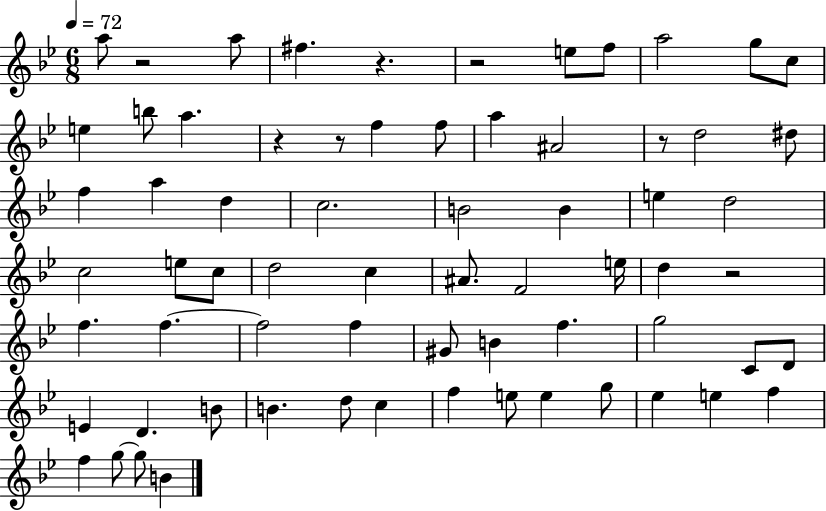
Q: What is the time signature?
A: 6/8